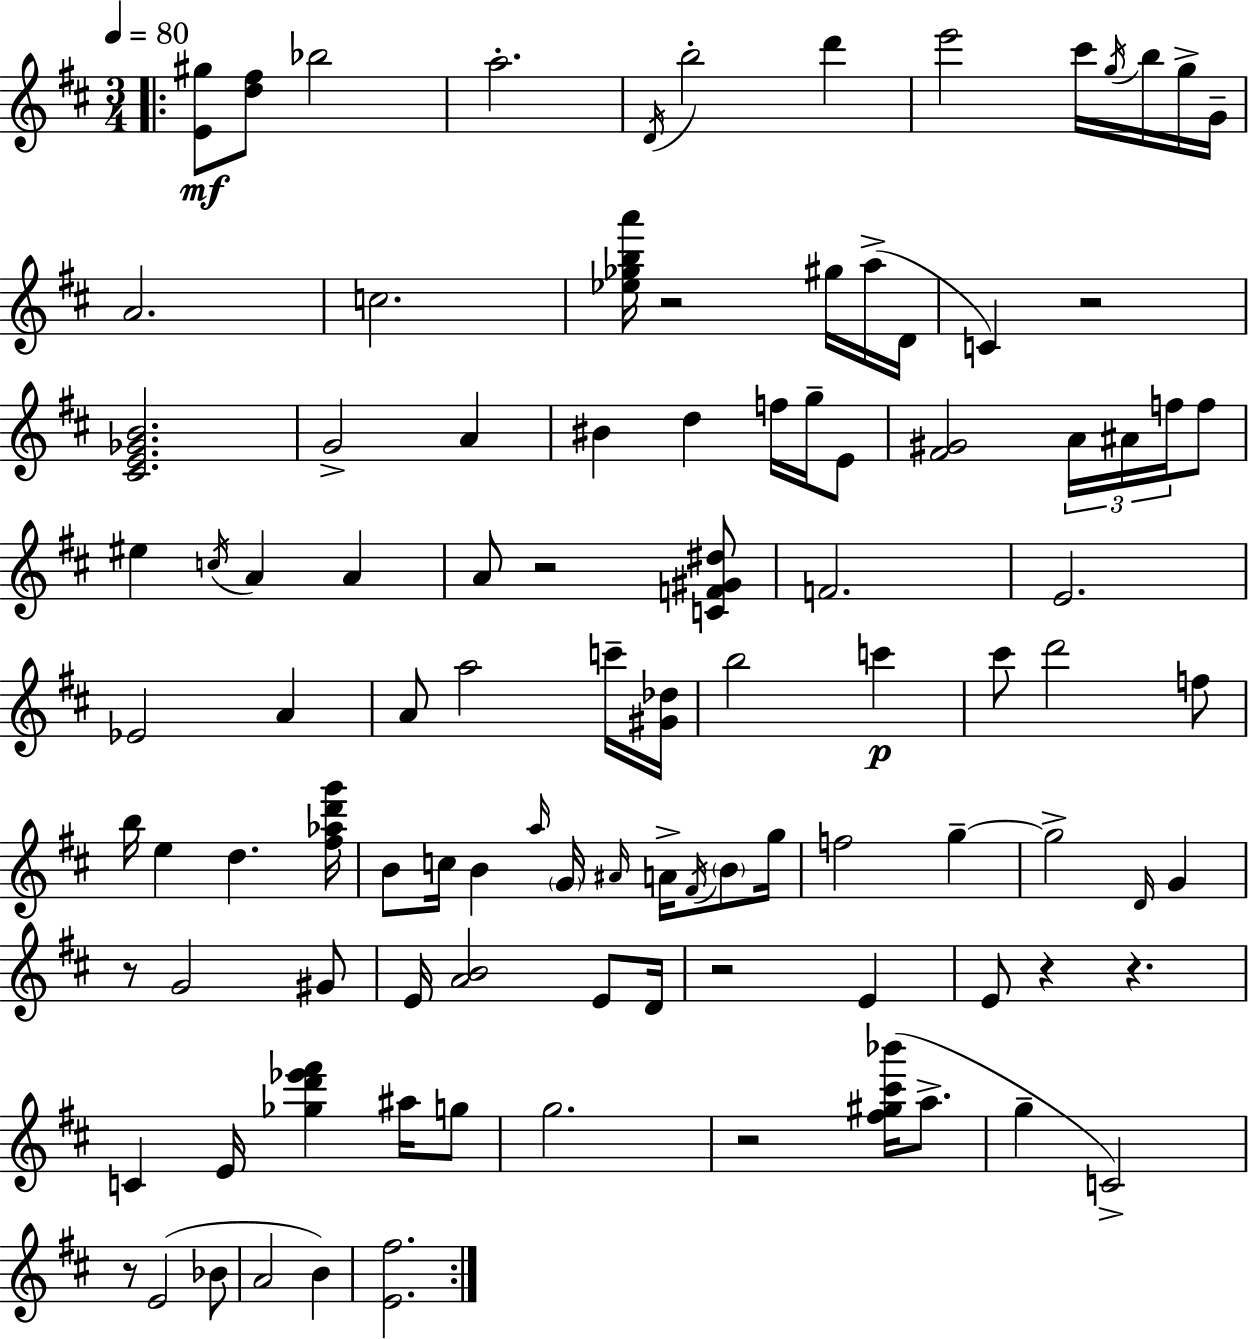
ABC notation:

X:1
T:
M:3/4
L:1/8
Q:1/4=80
K:D
|: !mf![E^g] [df] _b4 | .a6 | {/D/2} .b4 d'2 | e'4 c'/2 {/g/2} b/2 !accent!g/2 !tenuto!G/2 |
A6 | =c6 | [_e_gba']/2 z4 ^g/2 (!accent!a/2 D/2 | =C2) z4 |
[CE_GB]6 | !accent!G4 A2 | ^B2 d2 =f/2 !tenuto!g/2 E | [F^G]4 (3A/2 ^A/2 =f/2 =f |
^e2 {/=c/2} A2 A2 | A z4 [=C=F^G^d] | =F6 | E6 |
_E4 A2 | A a4 !tenuto!=c'/2 [^G_d]/2 | b4 !p!=c'2 | c' d'4 =f |
b/2 e2 d3 [f_ad'g']/2 | B =c/2 B2 {a/2} G/2 {^A/2} !accent!=A/2 {/F/2} B g/2 | =f4 !tenuto!g2- | !accent!g4 {D/2} G2 |
z G4 ^G | E/2 [AB]4 E D/2 | z4 E2 | E z2 z3 |
=C2 E/2 [_gd'_e'f']2 ^a/2 =g | g6 | z4 ([f^gc'_b']/2 !accent!a3/2 | !tenuto!g2 !accent!=C4) |
z (E4 _B | A4 B2) | [Ef]6 :|